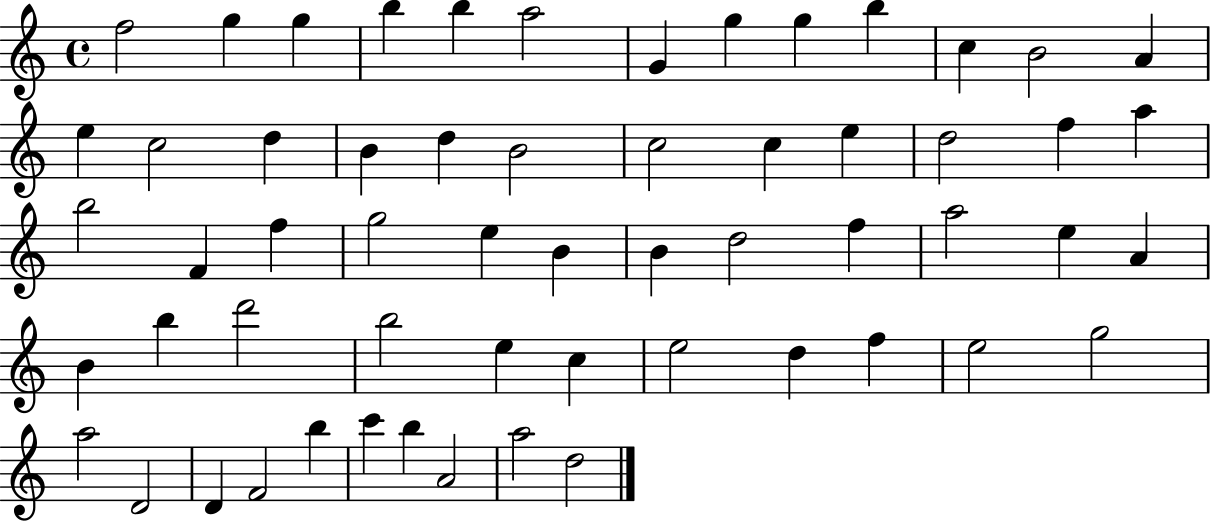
X:1
T:
M:C
L:1/8
K:C
f4 g2 g2 | b2 b2 a4 | G2 g2 g2 b2 | c2 B4 A2 |
e2 c4 d2 | B2 d2 B4 | c4 c2 e2 | d4 f2 a2 |
b4 F2 f2 | g4 e2 B2 | B2 d4 f2 | a4 e2 A2 |
B2 b2 d'4 | b4 e2 c2 | e4 d2 f2 | e4 g4 |
a4 D4 | D2 F4 b2 | c'2 b2 A4 | a4 d4 |]